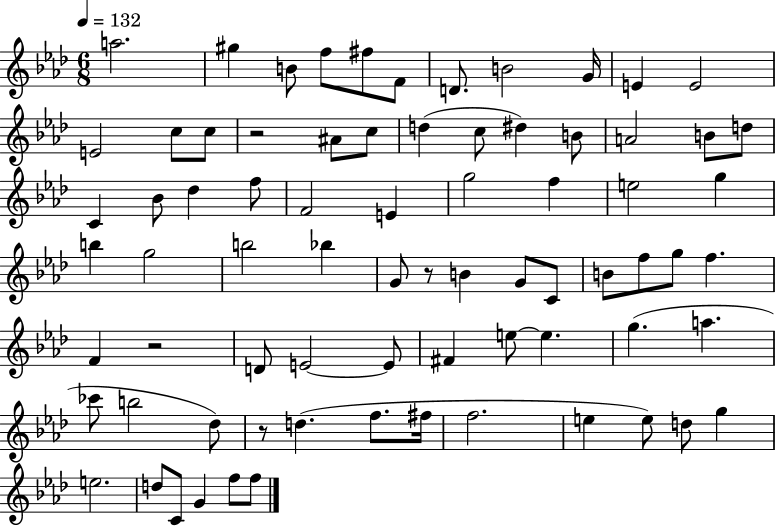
X:1
T:
M:6/8
L:1/8
Q:1/4=132
K:Ab
=a6 | ^g2 =B f ^f =F | =D3/2 =B4 G/2 | =E2 =E4 |
=E4 c c | z4 ^A c | (=d2 c ^d2) =B | =A4 =B =d |
C2 B d2 f | F4 =E2 | g4 f2 | =e4 g2 |
=b2 g4 | =b4 _b2 | G z =B2 G C | =B f g f3 |
F2 z4 | =D =E4- =E | ^F2 =e- =e3 | (g3 =a3 |
_c' =b4 d) | z (=d3 f3/2 ^f/2 | f6 | =e2 =e) =d g2 |
=e6 | =d C G2 f f |]